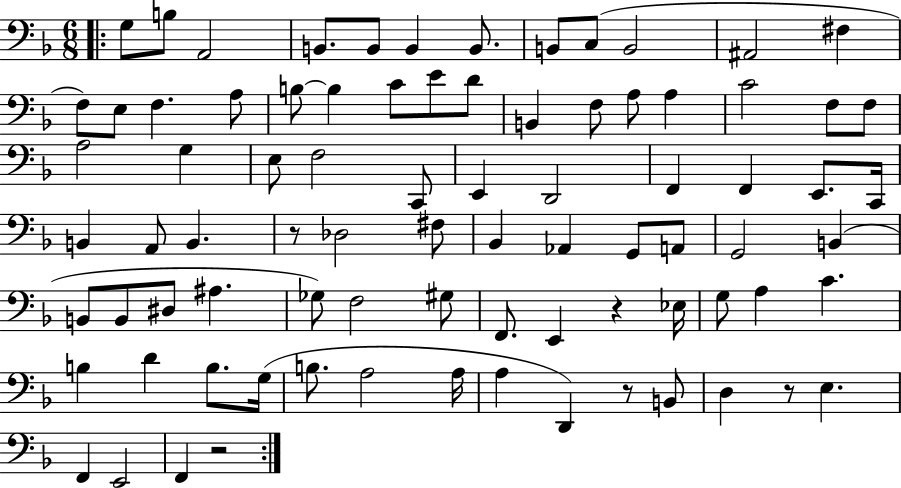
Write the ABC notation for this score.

X:1
T:
M:6/8
L:1/8
K:F clef=bass
|: G, =B, A,,4 | =B,,3/2 =B,, =B,,2 =B,,3/2 | =B,, (C, =B,,4 | ^A,,4 ^F,2 |
F,) E, F,3 A, | =B,- =B,2 C E D | =B,,2 F, A, A,2 | C4 F, F, |
A,4 G,2 | E, F,4 C,, | E,,2 D,,4 | F,,2 F,,2 E,,3/2 C,,/2 |
=B,,2 A,, =B,,3 | z _D,4 ^F, | B,,2 _A,,2 G,, =A,, | G,,4 (=B,,2 |
=B,, =B,, ^D, ^A,3 | _G,) F,4 ^G, | F,,3/2 E,,2 z2 _E,/2 | G, A,2 C3 |
=B,2 D2 =B,3/2 (G,/2 | =B,3/2 A,4 A,/2 | A,2 D,,2) z =B,, | D,2 z E,3 |
F,,2 E,,4 | F,,2 z4 :|